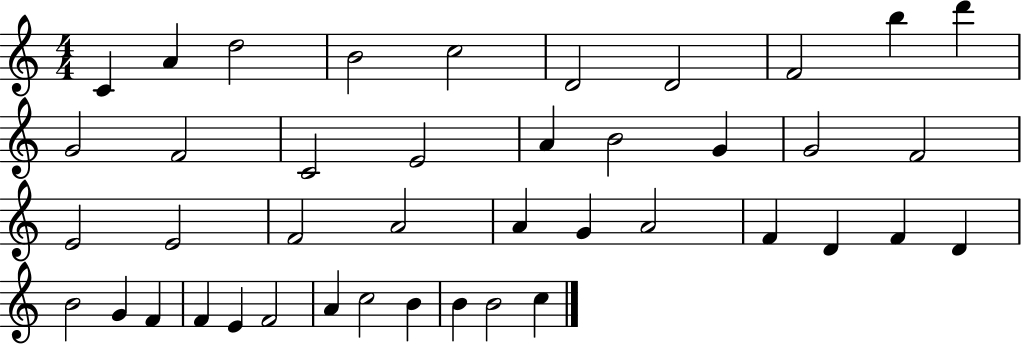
{
  \clef treble
  \numericTimeSignature
  \time 4/4
  \key c \major
  c'4 a'4 d''2 | b'2 c''2 | d'2 d'2 | f'2 b''4 d'''4 | \break g'2 f'2 | c'2 e'2 | a'4 b'2 g'4 | g'2 f'2 | \break e'2 e'2 | f'2 a'2 | a'4 g'4 a'2 | f'4 d'4 f'4 d'4 | \break b'2 g'4 f'4 | f'4 e'4 f'2 | a'4 c''2 b'4 | b'4 b'2 c''4 | \break \bar "|."
}